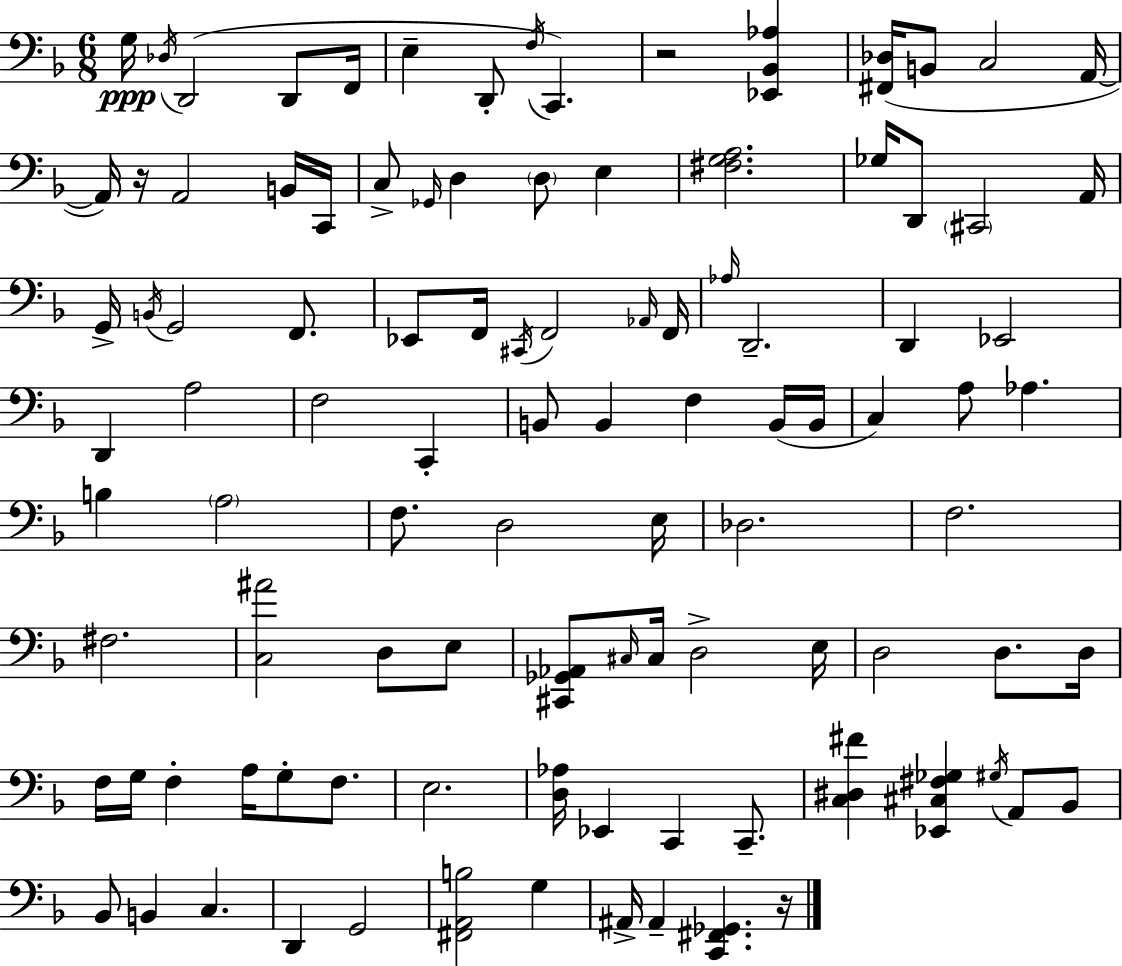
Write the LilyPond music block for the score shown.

{
  \clef bass
  \numericTimeSignature
  \time 6/8
  \key d \minor
  g16\ppp \acciaccatura { des16 } d,2( d,8 f,16 | e4-- d,8-. \acciaccatura { f16 }) c,4. | r2 <ees, bes, aes>4 | <fis, des>16( b,8 c2 a,16~ | \break a,16) r16 a,2 b,16 c,16 | c8-> \grace { ges,16 } d4 \parenthesize d8 e4 | <fis g a>2. | ges16 d,8 \parenthesize cis,2 a,16 | \break g,16-> \acciaccatura { b,16 } g,2 f,8. | ees,8 f,16 \acciaccatura { cis,16 } f,2 \grace { aes,16 } f,16 | \grace { aes16 } d,2.-- | d,4 ees,2 | \break d,4 a2 | f2 c,4-. | b,8 b,4 f4 b,16( b,16 | c4) a8 aes4. | \break b4 \parenthesize a2 | f8. d2 e16 | des2. | f2. | \break fis2. | <c ais'>2 d8 e8 | <cis, ges, aes,>8 \grace { cis16 } cis16 d2-> e16 | d2 d8. d16 | \break f16 g16 f4-. a16 g8-. f8. | e2. | <d aes>16 ees,4 c,4 c,8.-- | <c dis fis'>4 <ees, cis fis ges>4 \acciaccatura { gis16 } a,8 bes,8 | \break bes,8 b,4 c4. | d,4 g,2 | <fis, a, b>2 g4 | ais,16-> ais,4-- <c, fis, ges,>4. r16 | \break \bar "|."
}